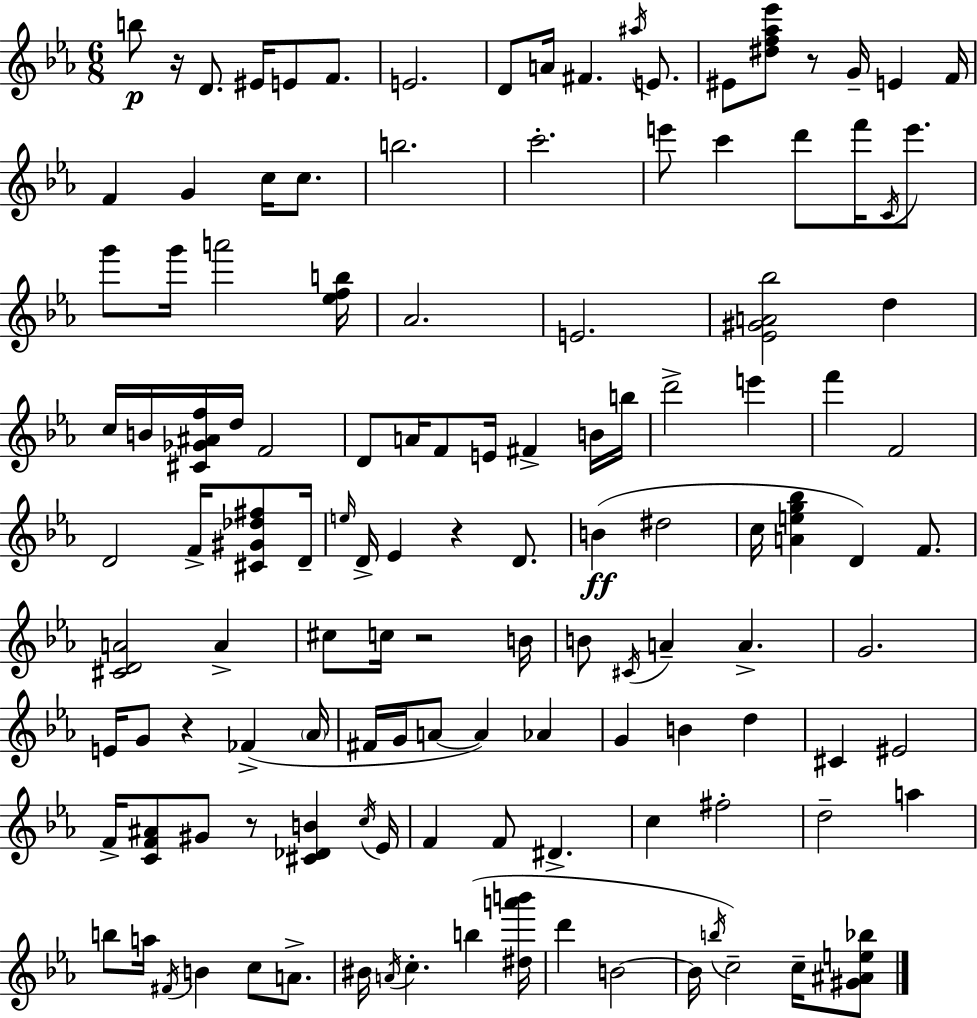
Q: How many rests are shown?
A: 6